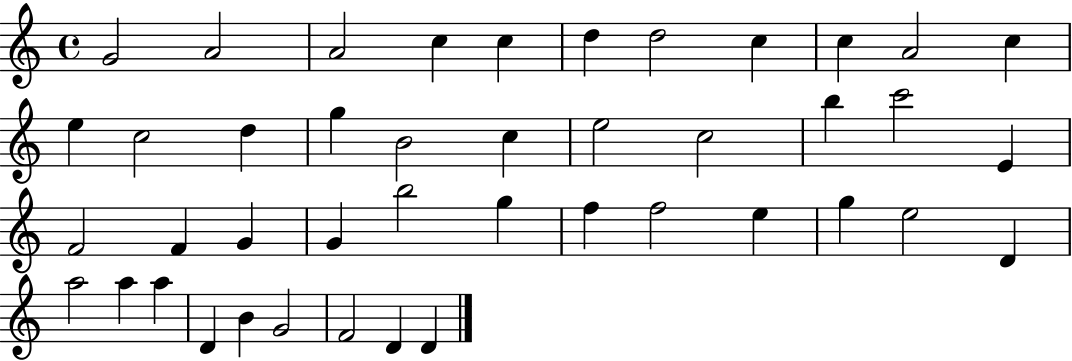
X:1
T:
M:C
L:1/8
K:C
G4 A4 | A4 c2 c2 | d2 d4 c2 | c2 A4 c2 |
e2 c4 d2 | g2 B4 c2 | e4 c4 | b2 c'4 E2 |
F4 F2 G2 | G2 b4 g2 | f2 f4 e2 | g2 e4 D2 |
a4 a2 a2 | D2 B2 G4 | F4 D2 D2 |]